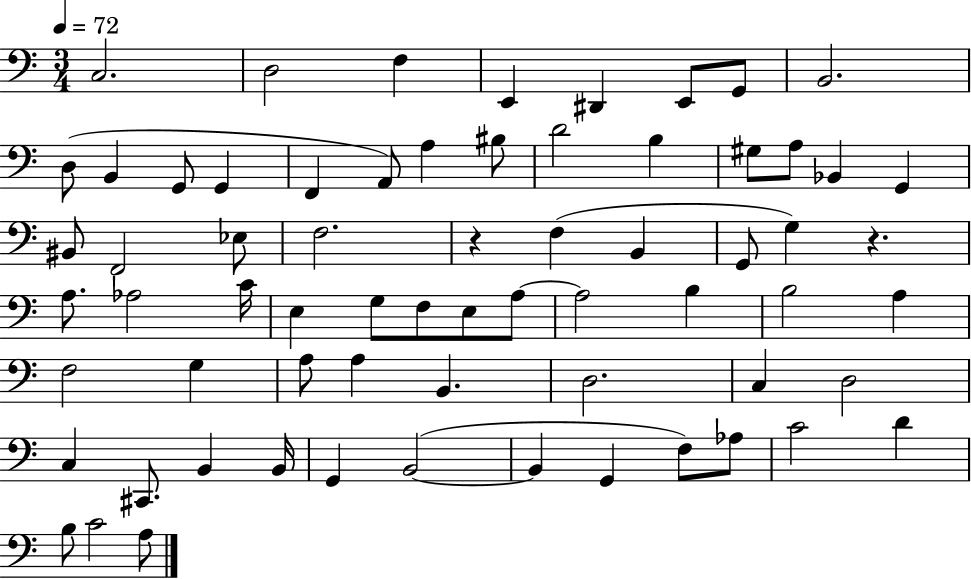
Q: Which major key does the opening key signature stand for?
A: C major